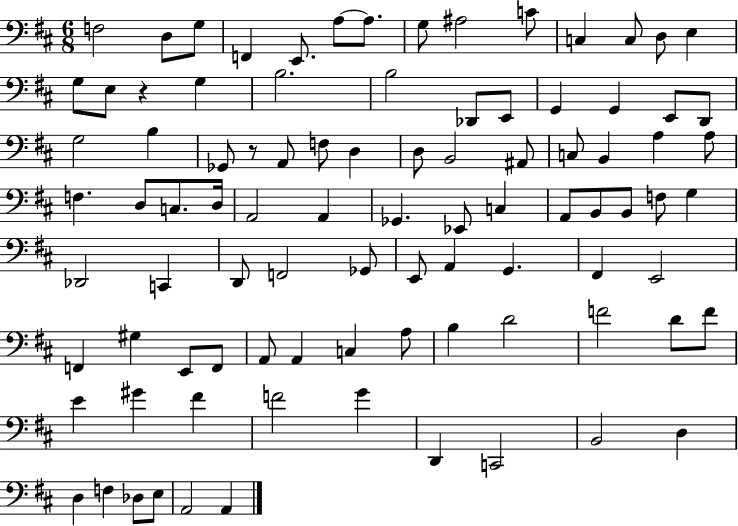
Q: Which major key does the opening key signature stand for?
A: D major